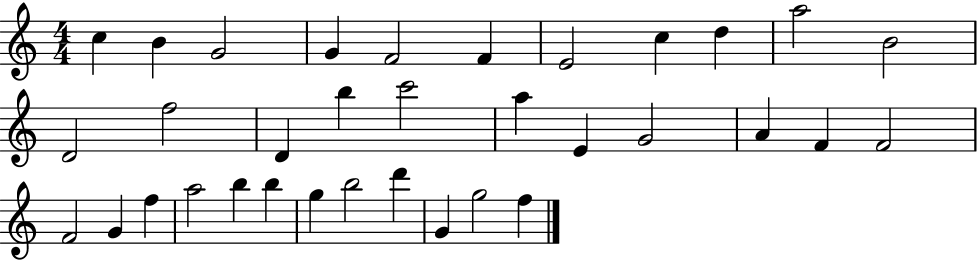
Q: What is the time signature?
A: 4/4